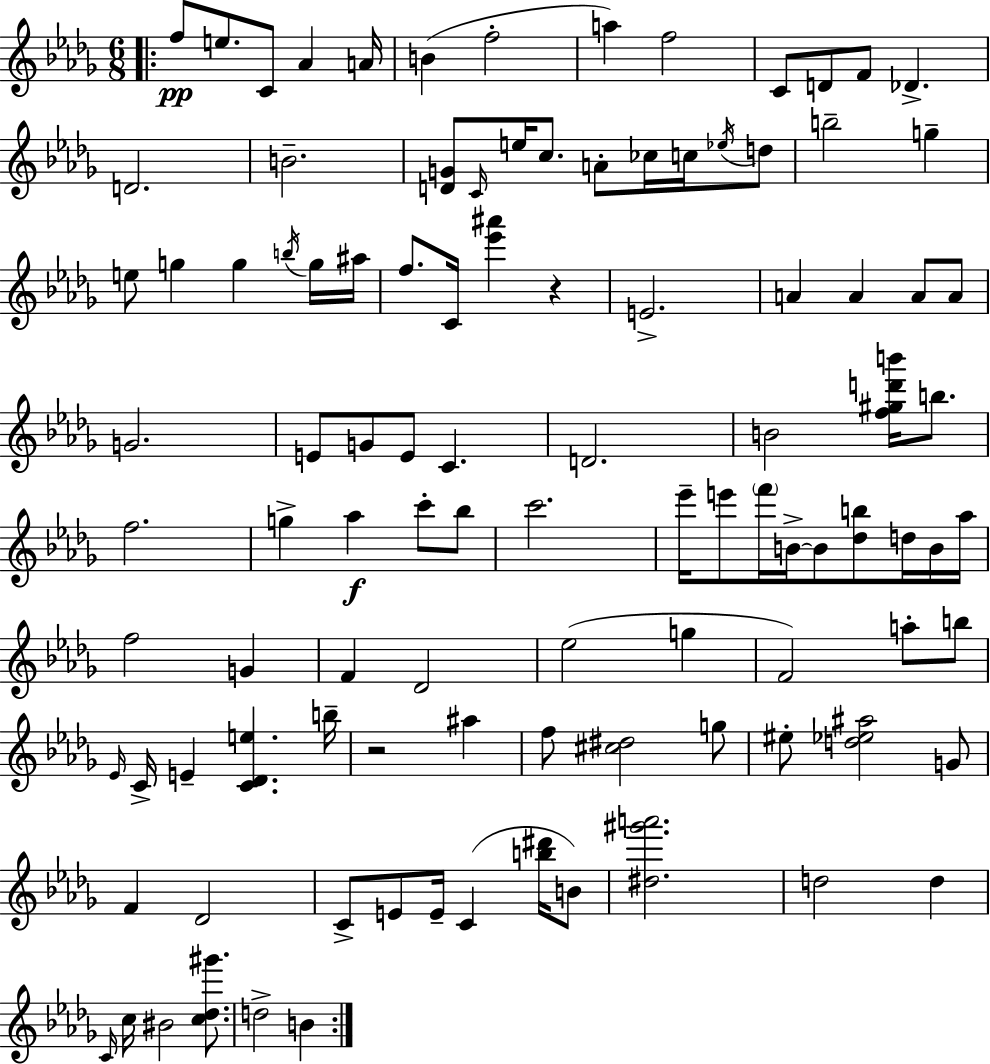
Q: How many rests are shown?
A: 2